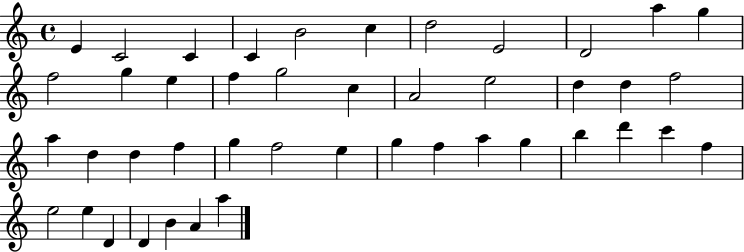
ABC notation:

X:1
T:
M:C
L:1/8
K:C
E2 C4 C2 | C2 B4 c2 | d4 E4 | D4 a2 g2 |
f4 g2 e2 | f2 g4 c2 | A4 e4 | d2 d2 f4 |
a2 d2 d2 f2 | g2 f4 e2 | g2 f2 a2 g2 | b2 d'2 c'2 f2 |
e4 e2 D2 | D2 B2 A2 a2 |]